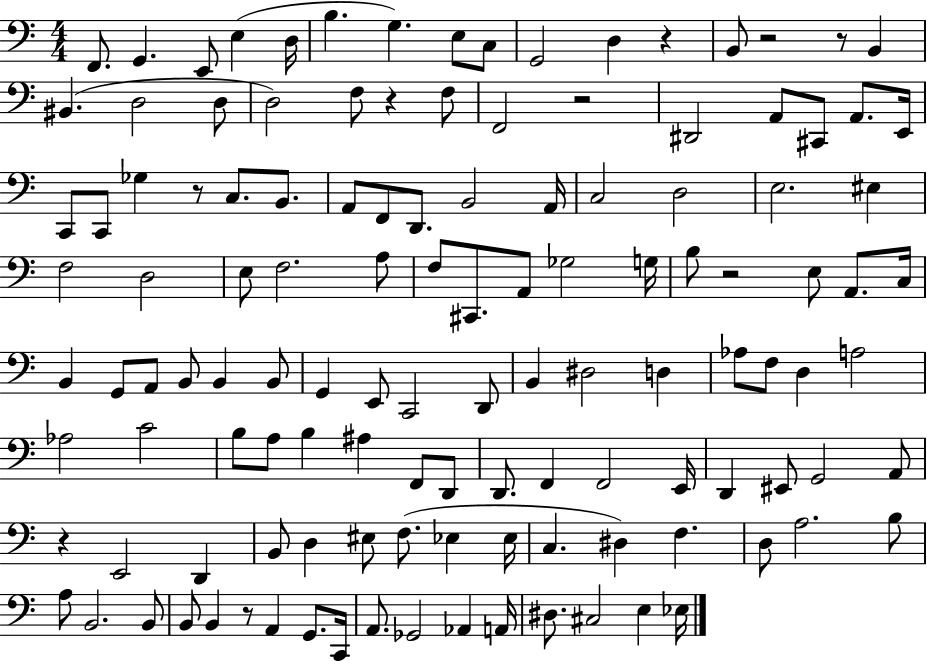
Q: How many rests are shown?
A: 9